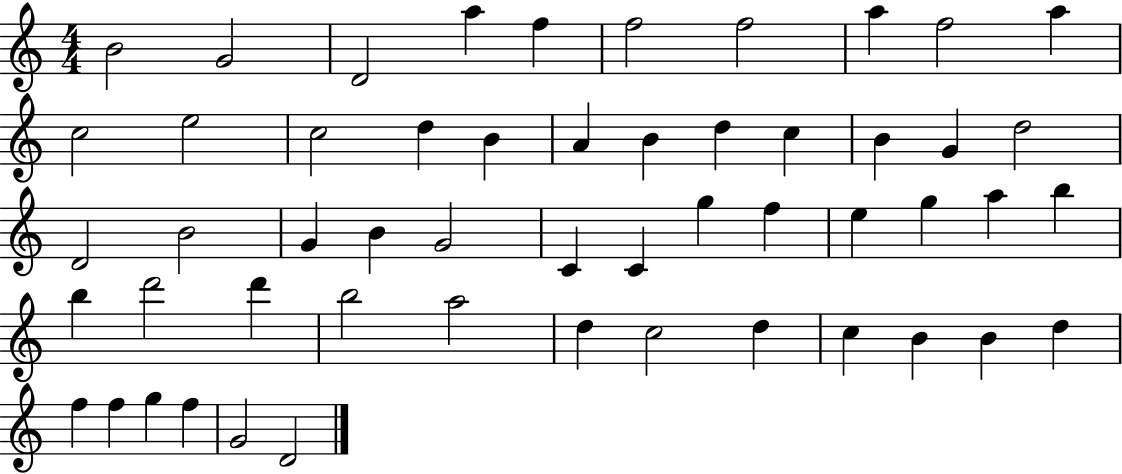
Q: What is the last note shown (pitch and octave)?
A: D4